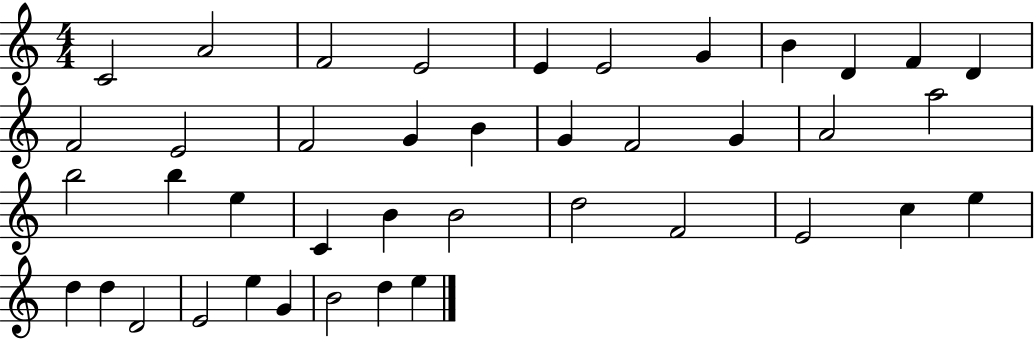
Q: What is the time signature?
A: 4/4